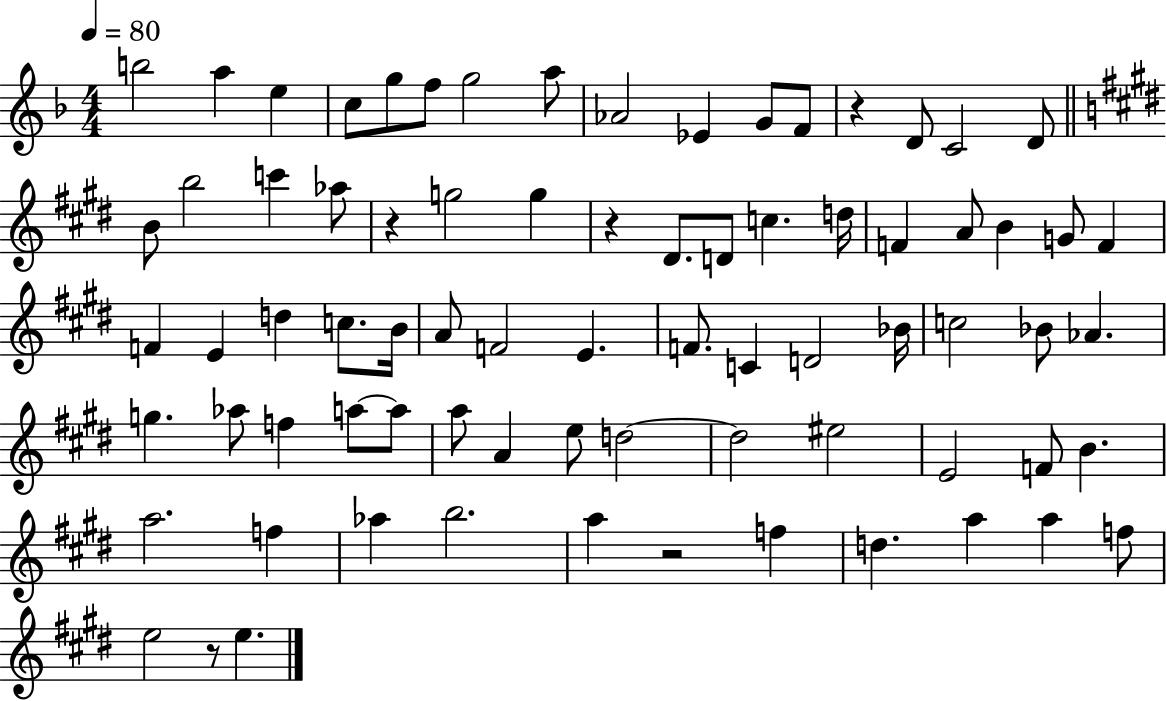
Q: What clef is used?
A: treble